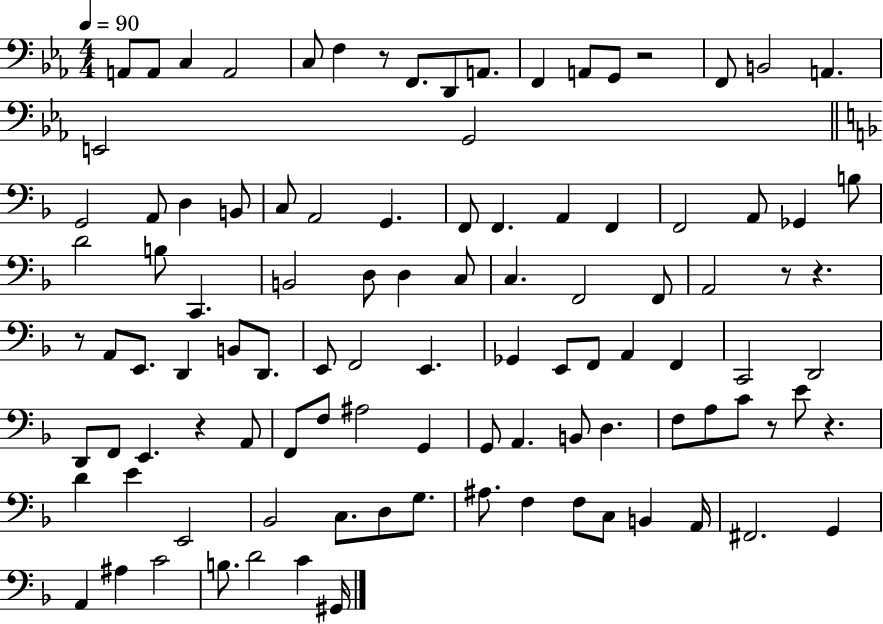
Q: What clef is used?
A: bass